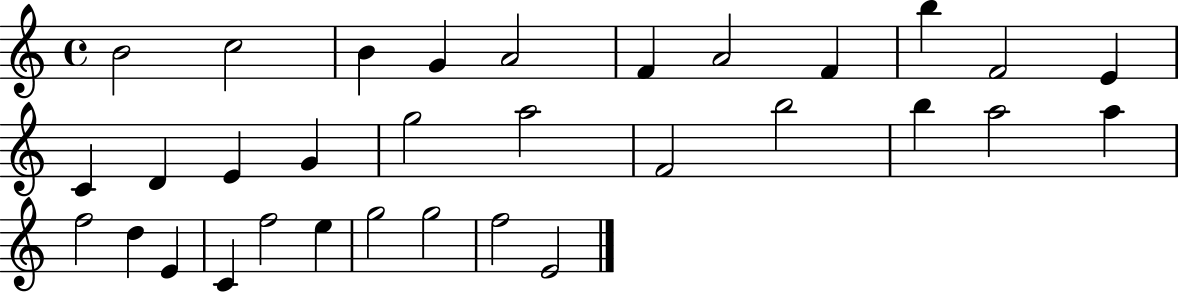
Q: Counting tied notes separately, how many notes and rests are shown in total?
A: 32